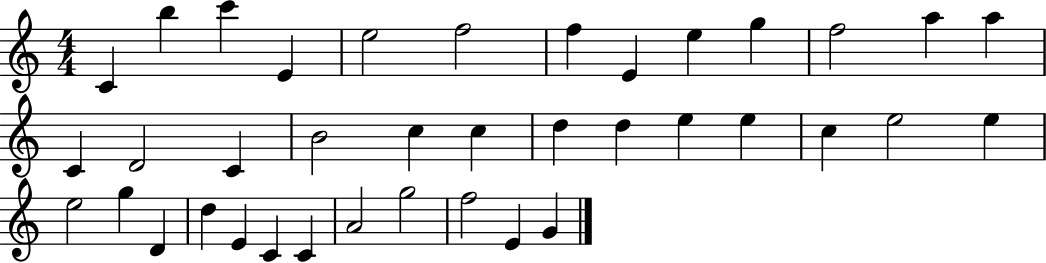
{
  \clef treble
  \numericTimeSignature
  \time 4/4
  \key c \major
  c'4 b''4 c'''4 e'4 | e''2 f''2 | f''4 e'4 e''4 g''4 | f''2 a''4 a''4 | \break c'4 d'2 c'4 | b'2 c''4 c''4 | d''4 d''4 e''4 e''4 | c''4 e''2 e''4 | \break e''2 g''4 d'4 | d''4 e'4 c'4 c'4 | a'2 g''2 | f''2 e'4 g'4 | \break \bar "|."
}